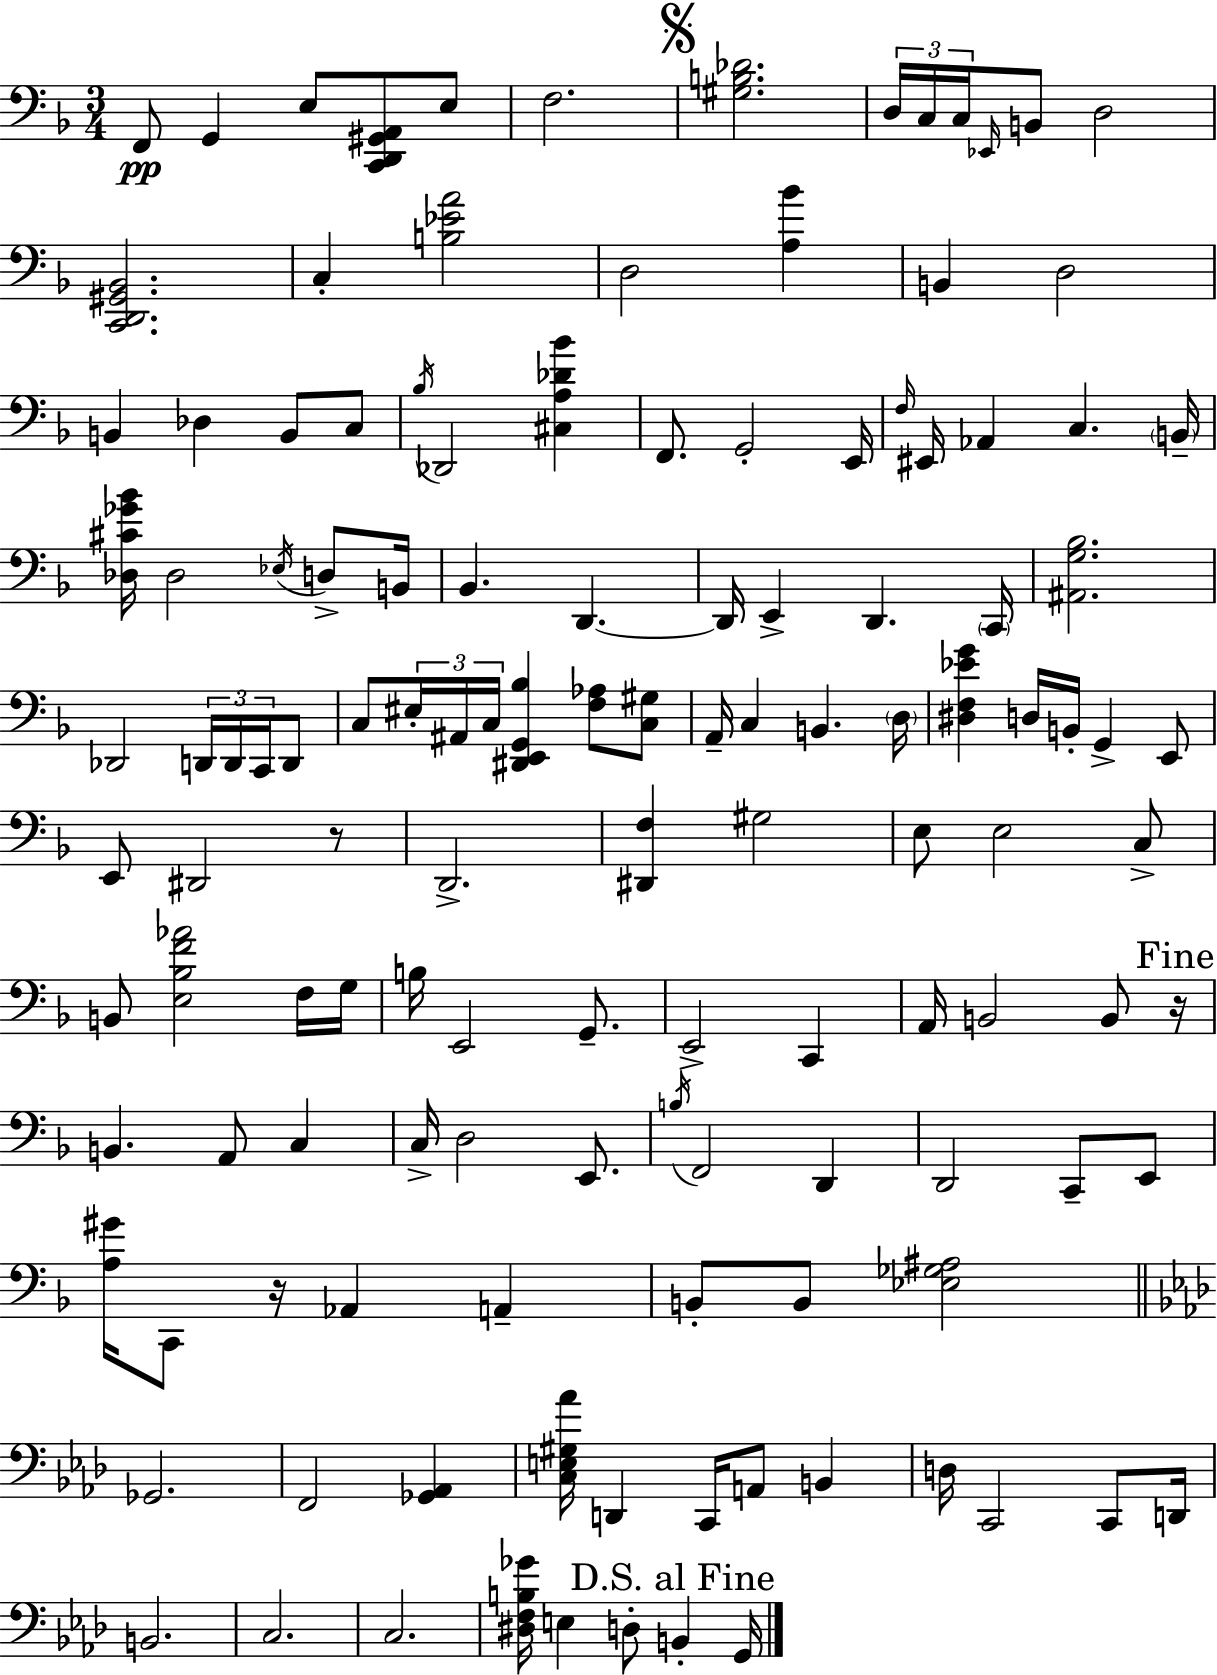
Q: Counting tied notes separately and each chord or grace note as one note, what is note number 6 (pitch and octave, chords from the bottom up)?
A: F3